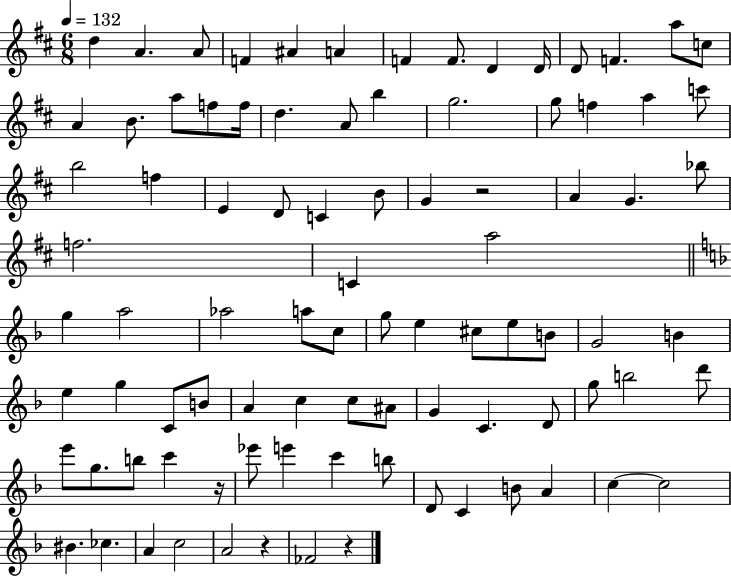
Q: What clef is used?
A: treble